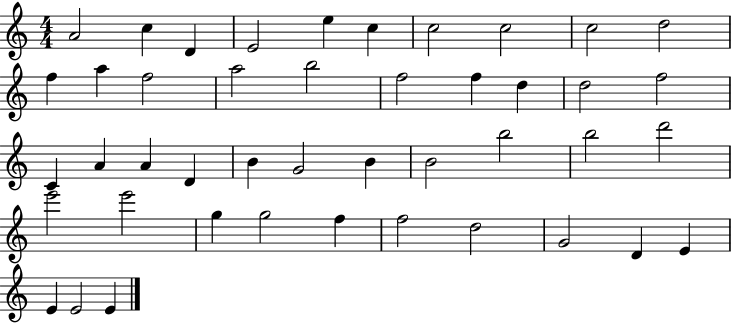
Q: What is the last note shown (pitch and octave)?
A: E4